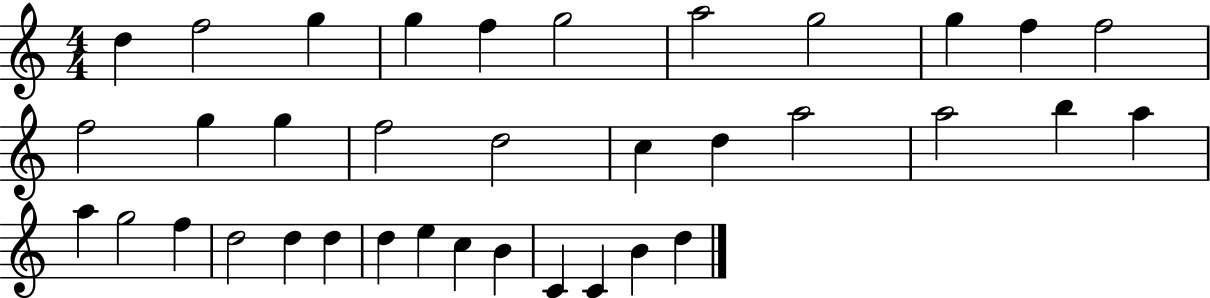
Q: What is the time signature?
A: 4/4